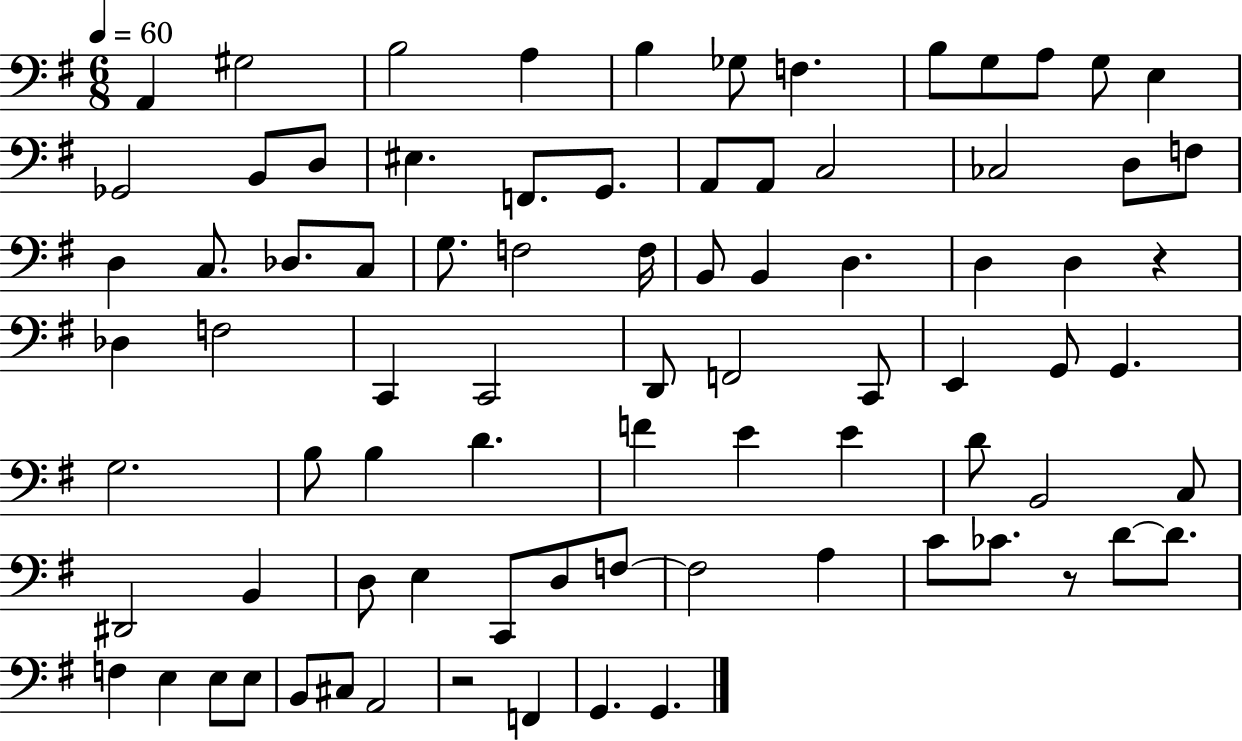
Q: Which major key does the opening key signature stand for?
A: G major